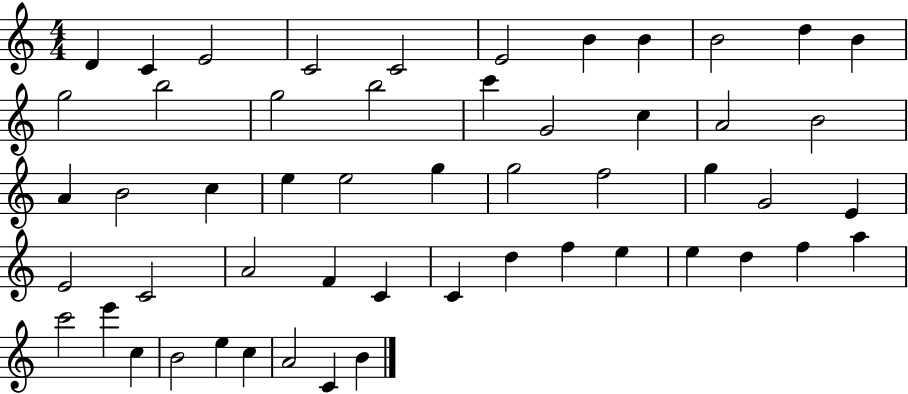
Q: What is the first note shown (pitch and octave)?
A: D4